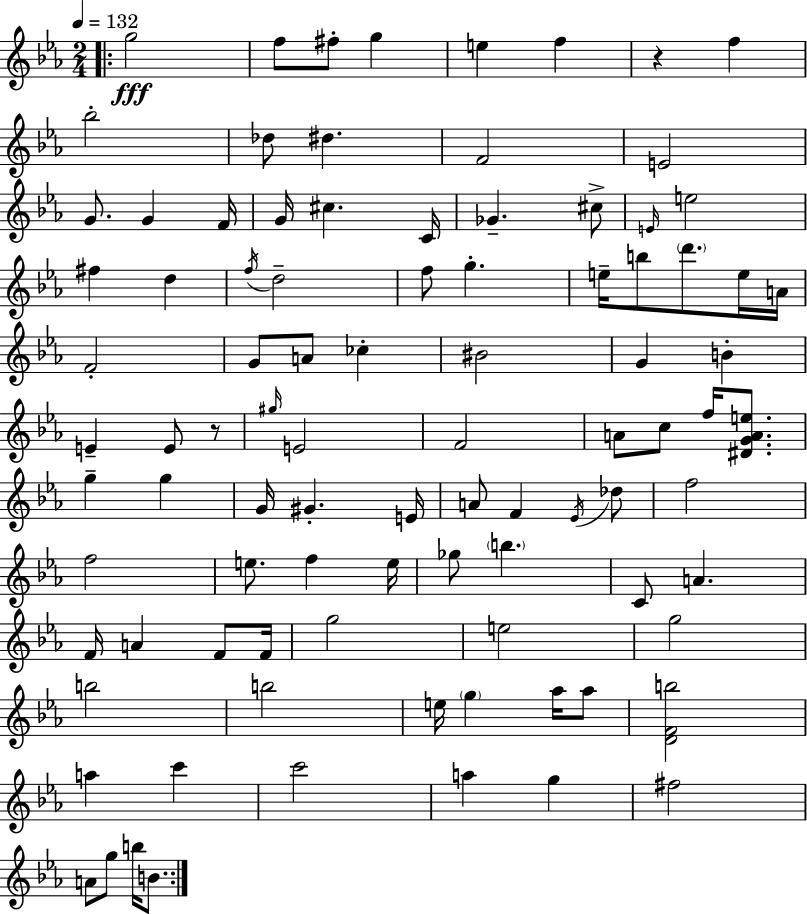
G5/h F5/e F#5/e G5/q E5/q F5/q R/q F5/q Bb5/h Db5/e D#5/q. F4/h E4/h G4/e. G4/q F4/s G4/s C#5/q. C4/s Gb4/q. C#5/e {E4/s} E5/h F#5/q D5/q {F5/s} D5/h F5/e G5/q. E5/s B5/e D6/e. E5/s A4/s F4/h G4/e A4/e Cb5/q B#4/h G4/q B4/q E4/q E4/e R/e {G#5/s} E4/h F4/h A4/e C5/e F5/s [D#4,G4,A4,E5]/e. G5/q G5/q G4/s G#4/q. E4/s A4/e F4/q {Eb4/s} Db5/e F5/h F5/h E5/e. F5/q E5/s Gb5/e B5/q. C4/e A4/q. F4/s A4/q F4/e F4/s G5/h E5/h G5/h B5/h B5/h E5/s G5/q Ab5/s Ab5/e [D4,F4,B5]/h A5/q C6/q C6/h A5/q G5/q F#5/h A4/e G5/e B5/s B4/e.